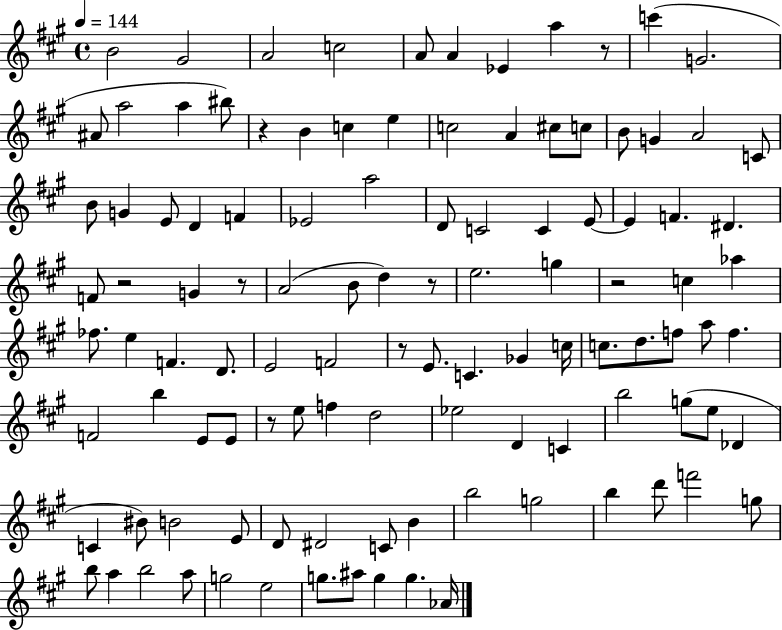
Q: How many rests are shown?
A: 8